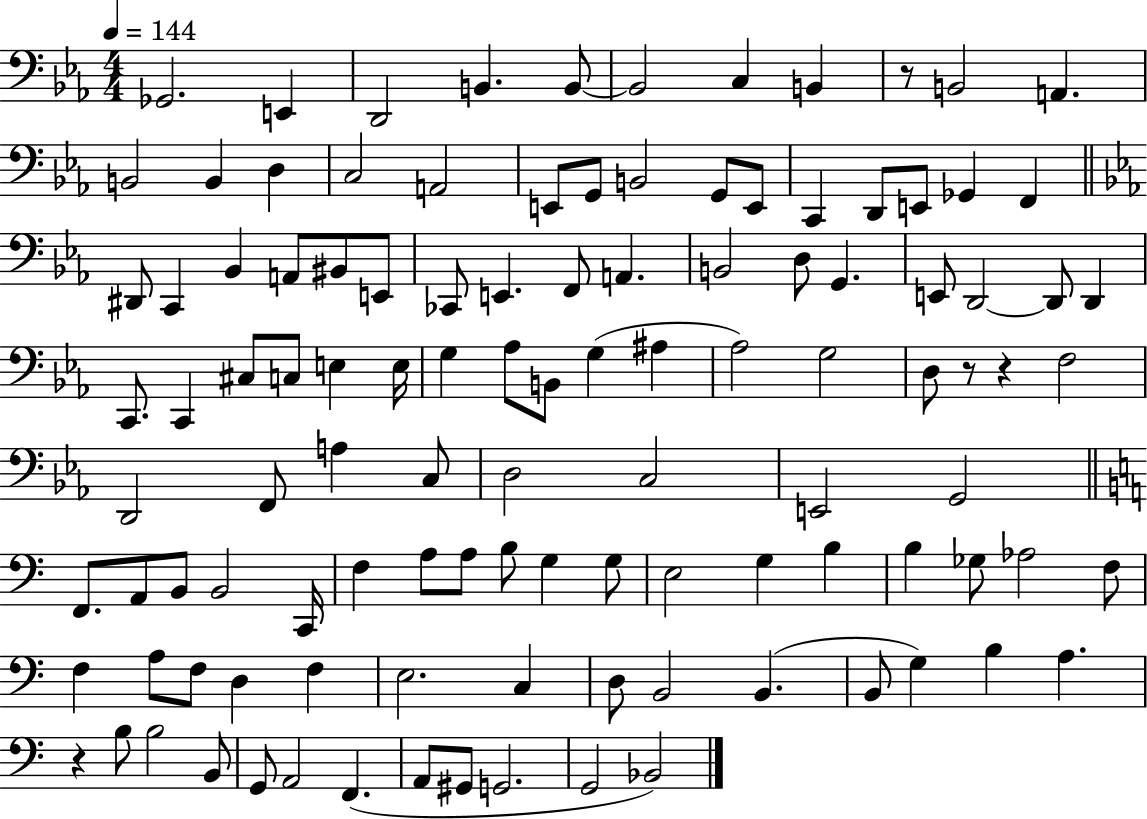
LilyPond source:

{
  \clef bass
  \numericTimeSignature
  \time 4/4
  \key ees \major
  \tempo 4 = 144
  ges,2. e,4 | d,2 b,4. b,8~ | b,2 c4 b,4 | r8 b,2 a,4. | \break b,2 b,4 d4 | c2 a,2 | e,8 g,8 b,2 g,8 e,8 | c,4 d,8 e,8 ges,4 f,4 | \break \bar "||" \break \key ees \major dis,8 c,4 bes,4 a,8 bis,8 e,8 | ces,8 e,4. f,8 a,4. | b,2 d8 g,4. | e,8 d,2~ d,8 d,4 | \break c,8. c,4 cis8 c8 e4 e16 | g4 aes8 b,8 g4( ais4 | aes2) g2 | d8 r8 r4 f2 | \break d,2 f,8 a4 c8 | d2 c2 | e,2 g,2 | \bar "||" \break \key c \major f,8. a,8 b,8 b,2 c,16 | f4 a8 a8 b8 g4 g8 | e2 g4 b4 | b4 ges8 aes2 f8 | \break f4 a8 f8 d4 f4 | e2. c4 | d8 b,2 b,4.( | b,8 g4) b4 a4. | \break r4 b8 b2 b,8 | g,8 a,2 f,4.( | a,8 gis,8 g,2. | g,2 bes,2) | \break \bar "|."
}